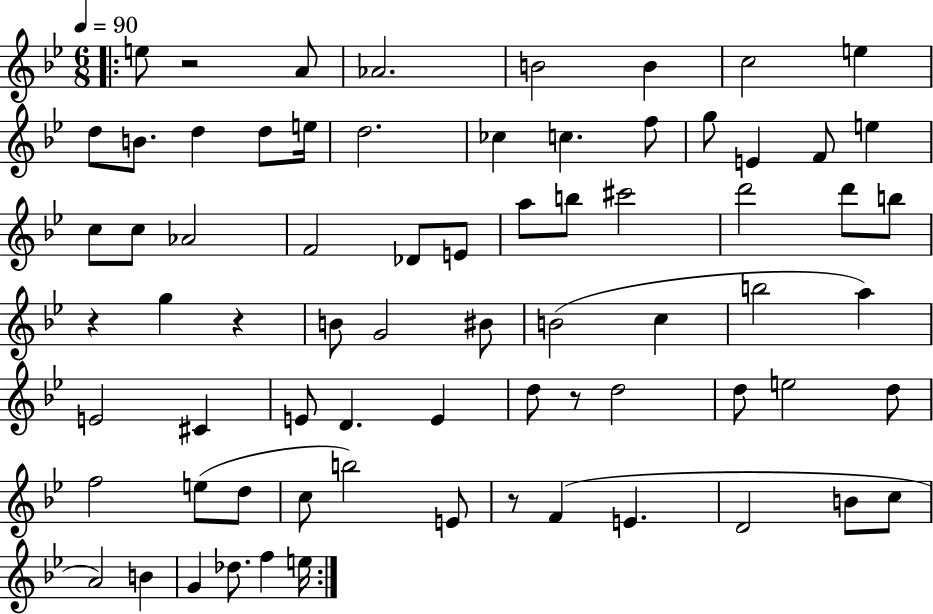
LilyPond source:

{
  \clef treble
  \numericTimeSignature
  \time 6/8
  \key bes \major
  \tempo 4 = 90
  \repeat volta 2 { \bar ".|:" e''8 r2 a'8 | aes'2. | b'2 b'4 | c''2 e''4 | \break d''8 b'8. d''4 d''8 e''16 | d''2. | ces''4 c''4. f''8 | g''8 e'4 f'8 e''4 | \break c''8 c''8 aes'2 | f'2 des'8 e'8 | a''8 b''8 cis'''2 | d'''2 d'''8 b''8 | \break r4 g''4 r4 | b'8 g'2 bis'8 | b'2( c''4 | b''2 a''4) | \break e'2 cis'4 | e'8 d'4. e'4 | d''8 r8 d''2 | d''8 e''2 d''8 | \break f''2 e''8( d''8 | c''8 b''2) e'8 | r8 f'4( e'4. | d'2 b'8 c''8 | \break a'2) b'4 | g'4 des''8. f''4 e''16 | }
}